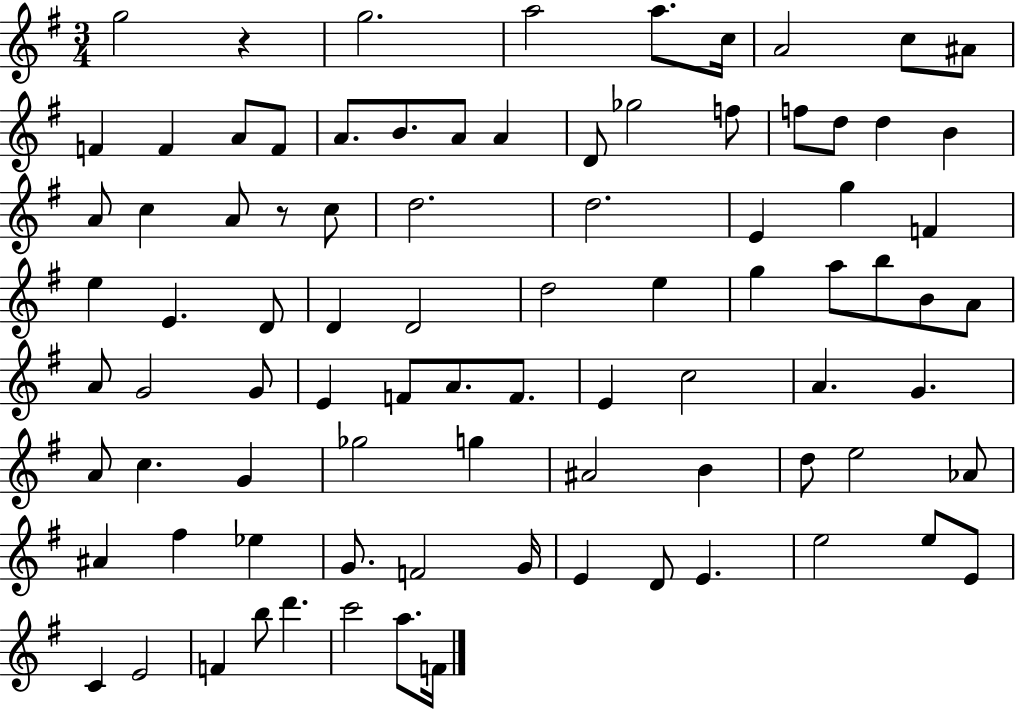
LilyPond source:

{
  \clef treble
  \numericTimeSignature
  \time 3/4
  \key g \major
  g''2 r4 | g''2. | a''2 a''8. c''16 | a'2 c''8 ais'8 | \break f'4 f'4 a'8 f'8 | a'8. b'8. a'8 a'4 | d'8 ges''2 f''8 | f''8 d''8 d''4 b'4 | \break a'8 c''4 a'8 r8 c''8 | d''2. | d''2. | e'4 g''4 f'4 | \break e''4 e'4. d'8 | d'4 d'2 | d''2 e''4 | g''4 a''8 b''8 b'8 a'8 | \break a'8 g'2 g'8 | e'4 f'8 a'8. f'8. | e'4 c''2 | a'4. g'4. | \break a'8 c''4. g'4 | ges''2 g''4 | ais'2 b'4 | d''8 e''2 aes'8 | \break ais'4 fis''4 ees''4 | g'8. f'2 g'16 | e'4 d'8 e'4. | e''2 e''8 e'8 | \break c'4 e'2 | f'4 b''8 d'''4. | c'''2 a''8. f'16 | \bar "|."
}